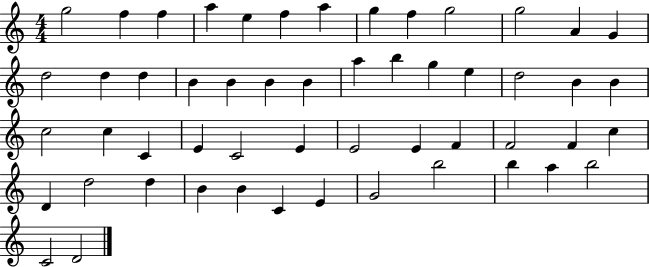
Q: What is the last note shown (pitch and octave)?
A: D4